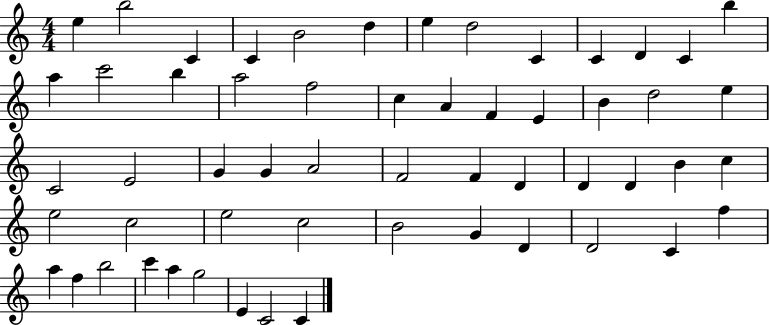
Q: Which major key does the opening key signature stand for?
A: C major